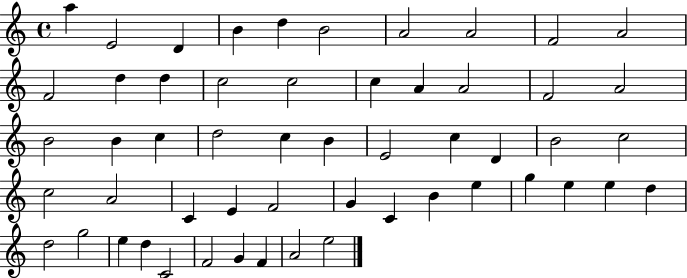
X:1
T:
M:C
L:1/8
K:C
a2 E4 D2 | B2 d2 B4 | A4 A4 | F4 A4 |
F4 d2 d2 | c4 c4 | c2 A2 A4 | F4 A4 |
B4 B2 c2 | d4 c2 B2 | E4 c2 D2 | B4 c4 |
c4 A4 | C2 E2 F4 | G2 C2 B2 e2 | g2 e2 e2 d2 |
d4 g4 | e2 d2 C4 | F4 G2 F2 | A4 e4 |]